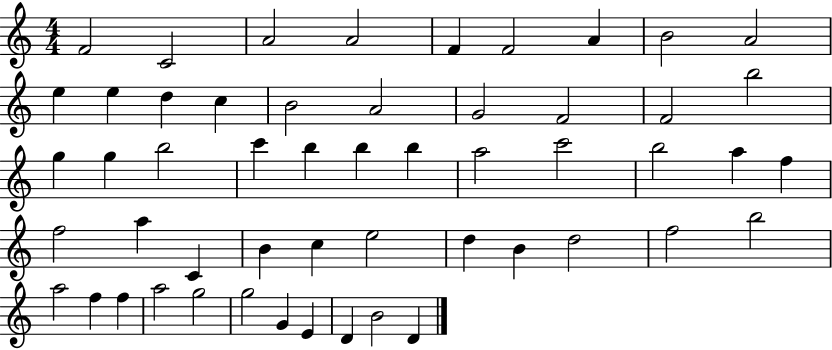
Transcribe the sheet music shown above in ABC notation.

X:1
T:
M:4/4
L:1/8
K:C
F4 C4 | A4 A4 | F2 F4 A2 | B4 A4 |
e2 e2 d2 c2 | B4 A4 | G4 F4 | F4 b4 |
g2 g2 b4 | c'2 b2 b2 b2 | a4 c'4 | b4 a2 f2 |
f4 a2 C2 | B2 c2 e4 | d2 B2 d4 | f4 b4 |
a4 f2 f2 | a4 g4 | g4 G2 E2 | D2 B4 D2 |]